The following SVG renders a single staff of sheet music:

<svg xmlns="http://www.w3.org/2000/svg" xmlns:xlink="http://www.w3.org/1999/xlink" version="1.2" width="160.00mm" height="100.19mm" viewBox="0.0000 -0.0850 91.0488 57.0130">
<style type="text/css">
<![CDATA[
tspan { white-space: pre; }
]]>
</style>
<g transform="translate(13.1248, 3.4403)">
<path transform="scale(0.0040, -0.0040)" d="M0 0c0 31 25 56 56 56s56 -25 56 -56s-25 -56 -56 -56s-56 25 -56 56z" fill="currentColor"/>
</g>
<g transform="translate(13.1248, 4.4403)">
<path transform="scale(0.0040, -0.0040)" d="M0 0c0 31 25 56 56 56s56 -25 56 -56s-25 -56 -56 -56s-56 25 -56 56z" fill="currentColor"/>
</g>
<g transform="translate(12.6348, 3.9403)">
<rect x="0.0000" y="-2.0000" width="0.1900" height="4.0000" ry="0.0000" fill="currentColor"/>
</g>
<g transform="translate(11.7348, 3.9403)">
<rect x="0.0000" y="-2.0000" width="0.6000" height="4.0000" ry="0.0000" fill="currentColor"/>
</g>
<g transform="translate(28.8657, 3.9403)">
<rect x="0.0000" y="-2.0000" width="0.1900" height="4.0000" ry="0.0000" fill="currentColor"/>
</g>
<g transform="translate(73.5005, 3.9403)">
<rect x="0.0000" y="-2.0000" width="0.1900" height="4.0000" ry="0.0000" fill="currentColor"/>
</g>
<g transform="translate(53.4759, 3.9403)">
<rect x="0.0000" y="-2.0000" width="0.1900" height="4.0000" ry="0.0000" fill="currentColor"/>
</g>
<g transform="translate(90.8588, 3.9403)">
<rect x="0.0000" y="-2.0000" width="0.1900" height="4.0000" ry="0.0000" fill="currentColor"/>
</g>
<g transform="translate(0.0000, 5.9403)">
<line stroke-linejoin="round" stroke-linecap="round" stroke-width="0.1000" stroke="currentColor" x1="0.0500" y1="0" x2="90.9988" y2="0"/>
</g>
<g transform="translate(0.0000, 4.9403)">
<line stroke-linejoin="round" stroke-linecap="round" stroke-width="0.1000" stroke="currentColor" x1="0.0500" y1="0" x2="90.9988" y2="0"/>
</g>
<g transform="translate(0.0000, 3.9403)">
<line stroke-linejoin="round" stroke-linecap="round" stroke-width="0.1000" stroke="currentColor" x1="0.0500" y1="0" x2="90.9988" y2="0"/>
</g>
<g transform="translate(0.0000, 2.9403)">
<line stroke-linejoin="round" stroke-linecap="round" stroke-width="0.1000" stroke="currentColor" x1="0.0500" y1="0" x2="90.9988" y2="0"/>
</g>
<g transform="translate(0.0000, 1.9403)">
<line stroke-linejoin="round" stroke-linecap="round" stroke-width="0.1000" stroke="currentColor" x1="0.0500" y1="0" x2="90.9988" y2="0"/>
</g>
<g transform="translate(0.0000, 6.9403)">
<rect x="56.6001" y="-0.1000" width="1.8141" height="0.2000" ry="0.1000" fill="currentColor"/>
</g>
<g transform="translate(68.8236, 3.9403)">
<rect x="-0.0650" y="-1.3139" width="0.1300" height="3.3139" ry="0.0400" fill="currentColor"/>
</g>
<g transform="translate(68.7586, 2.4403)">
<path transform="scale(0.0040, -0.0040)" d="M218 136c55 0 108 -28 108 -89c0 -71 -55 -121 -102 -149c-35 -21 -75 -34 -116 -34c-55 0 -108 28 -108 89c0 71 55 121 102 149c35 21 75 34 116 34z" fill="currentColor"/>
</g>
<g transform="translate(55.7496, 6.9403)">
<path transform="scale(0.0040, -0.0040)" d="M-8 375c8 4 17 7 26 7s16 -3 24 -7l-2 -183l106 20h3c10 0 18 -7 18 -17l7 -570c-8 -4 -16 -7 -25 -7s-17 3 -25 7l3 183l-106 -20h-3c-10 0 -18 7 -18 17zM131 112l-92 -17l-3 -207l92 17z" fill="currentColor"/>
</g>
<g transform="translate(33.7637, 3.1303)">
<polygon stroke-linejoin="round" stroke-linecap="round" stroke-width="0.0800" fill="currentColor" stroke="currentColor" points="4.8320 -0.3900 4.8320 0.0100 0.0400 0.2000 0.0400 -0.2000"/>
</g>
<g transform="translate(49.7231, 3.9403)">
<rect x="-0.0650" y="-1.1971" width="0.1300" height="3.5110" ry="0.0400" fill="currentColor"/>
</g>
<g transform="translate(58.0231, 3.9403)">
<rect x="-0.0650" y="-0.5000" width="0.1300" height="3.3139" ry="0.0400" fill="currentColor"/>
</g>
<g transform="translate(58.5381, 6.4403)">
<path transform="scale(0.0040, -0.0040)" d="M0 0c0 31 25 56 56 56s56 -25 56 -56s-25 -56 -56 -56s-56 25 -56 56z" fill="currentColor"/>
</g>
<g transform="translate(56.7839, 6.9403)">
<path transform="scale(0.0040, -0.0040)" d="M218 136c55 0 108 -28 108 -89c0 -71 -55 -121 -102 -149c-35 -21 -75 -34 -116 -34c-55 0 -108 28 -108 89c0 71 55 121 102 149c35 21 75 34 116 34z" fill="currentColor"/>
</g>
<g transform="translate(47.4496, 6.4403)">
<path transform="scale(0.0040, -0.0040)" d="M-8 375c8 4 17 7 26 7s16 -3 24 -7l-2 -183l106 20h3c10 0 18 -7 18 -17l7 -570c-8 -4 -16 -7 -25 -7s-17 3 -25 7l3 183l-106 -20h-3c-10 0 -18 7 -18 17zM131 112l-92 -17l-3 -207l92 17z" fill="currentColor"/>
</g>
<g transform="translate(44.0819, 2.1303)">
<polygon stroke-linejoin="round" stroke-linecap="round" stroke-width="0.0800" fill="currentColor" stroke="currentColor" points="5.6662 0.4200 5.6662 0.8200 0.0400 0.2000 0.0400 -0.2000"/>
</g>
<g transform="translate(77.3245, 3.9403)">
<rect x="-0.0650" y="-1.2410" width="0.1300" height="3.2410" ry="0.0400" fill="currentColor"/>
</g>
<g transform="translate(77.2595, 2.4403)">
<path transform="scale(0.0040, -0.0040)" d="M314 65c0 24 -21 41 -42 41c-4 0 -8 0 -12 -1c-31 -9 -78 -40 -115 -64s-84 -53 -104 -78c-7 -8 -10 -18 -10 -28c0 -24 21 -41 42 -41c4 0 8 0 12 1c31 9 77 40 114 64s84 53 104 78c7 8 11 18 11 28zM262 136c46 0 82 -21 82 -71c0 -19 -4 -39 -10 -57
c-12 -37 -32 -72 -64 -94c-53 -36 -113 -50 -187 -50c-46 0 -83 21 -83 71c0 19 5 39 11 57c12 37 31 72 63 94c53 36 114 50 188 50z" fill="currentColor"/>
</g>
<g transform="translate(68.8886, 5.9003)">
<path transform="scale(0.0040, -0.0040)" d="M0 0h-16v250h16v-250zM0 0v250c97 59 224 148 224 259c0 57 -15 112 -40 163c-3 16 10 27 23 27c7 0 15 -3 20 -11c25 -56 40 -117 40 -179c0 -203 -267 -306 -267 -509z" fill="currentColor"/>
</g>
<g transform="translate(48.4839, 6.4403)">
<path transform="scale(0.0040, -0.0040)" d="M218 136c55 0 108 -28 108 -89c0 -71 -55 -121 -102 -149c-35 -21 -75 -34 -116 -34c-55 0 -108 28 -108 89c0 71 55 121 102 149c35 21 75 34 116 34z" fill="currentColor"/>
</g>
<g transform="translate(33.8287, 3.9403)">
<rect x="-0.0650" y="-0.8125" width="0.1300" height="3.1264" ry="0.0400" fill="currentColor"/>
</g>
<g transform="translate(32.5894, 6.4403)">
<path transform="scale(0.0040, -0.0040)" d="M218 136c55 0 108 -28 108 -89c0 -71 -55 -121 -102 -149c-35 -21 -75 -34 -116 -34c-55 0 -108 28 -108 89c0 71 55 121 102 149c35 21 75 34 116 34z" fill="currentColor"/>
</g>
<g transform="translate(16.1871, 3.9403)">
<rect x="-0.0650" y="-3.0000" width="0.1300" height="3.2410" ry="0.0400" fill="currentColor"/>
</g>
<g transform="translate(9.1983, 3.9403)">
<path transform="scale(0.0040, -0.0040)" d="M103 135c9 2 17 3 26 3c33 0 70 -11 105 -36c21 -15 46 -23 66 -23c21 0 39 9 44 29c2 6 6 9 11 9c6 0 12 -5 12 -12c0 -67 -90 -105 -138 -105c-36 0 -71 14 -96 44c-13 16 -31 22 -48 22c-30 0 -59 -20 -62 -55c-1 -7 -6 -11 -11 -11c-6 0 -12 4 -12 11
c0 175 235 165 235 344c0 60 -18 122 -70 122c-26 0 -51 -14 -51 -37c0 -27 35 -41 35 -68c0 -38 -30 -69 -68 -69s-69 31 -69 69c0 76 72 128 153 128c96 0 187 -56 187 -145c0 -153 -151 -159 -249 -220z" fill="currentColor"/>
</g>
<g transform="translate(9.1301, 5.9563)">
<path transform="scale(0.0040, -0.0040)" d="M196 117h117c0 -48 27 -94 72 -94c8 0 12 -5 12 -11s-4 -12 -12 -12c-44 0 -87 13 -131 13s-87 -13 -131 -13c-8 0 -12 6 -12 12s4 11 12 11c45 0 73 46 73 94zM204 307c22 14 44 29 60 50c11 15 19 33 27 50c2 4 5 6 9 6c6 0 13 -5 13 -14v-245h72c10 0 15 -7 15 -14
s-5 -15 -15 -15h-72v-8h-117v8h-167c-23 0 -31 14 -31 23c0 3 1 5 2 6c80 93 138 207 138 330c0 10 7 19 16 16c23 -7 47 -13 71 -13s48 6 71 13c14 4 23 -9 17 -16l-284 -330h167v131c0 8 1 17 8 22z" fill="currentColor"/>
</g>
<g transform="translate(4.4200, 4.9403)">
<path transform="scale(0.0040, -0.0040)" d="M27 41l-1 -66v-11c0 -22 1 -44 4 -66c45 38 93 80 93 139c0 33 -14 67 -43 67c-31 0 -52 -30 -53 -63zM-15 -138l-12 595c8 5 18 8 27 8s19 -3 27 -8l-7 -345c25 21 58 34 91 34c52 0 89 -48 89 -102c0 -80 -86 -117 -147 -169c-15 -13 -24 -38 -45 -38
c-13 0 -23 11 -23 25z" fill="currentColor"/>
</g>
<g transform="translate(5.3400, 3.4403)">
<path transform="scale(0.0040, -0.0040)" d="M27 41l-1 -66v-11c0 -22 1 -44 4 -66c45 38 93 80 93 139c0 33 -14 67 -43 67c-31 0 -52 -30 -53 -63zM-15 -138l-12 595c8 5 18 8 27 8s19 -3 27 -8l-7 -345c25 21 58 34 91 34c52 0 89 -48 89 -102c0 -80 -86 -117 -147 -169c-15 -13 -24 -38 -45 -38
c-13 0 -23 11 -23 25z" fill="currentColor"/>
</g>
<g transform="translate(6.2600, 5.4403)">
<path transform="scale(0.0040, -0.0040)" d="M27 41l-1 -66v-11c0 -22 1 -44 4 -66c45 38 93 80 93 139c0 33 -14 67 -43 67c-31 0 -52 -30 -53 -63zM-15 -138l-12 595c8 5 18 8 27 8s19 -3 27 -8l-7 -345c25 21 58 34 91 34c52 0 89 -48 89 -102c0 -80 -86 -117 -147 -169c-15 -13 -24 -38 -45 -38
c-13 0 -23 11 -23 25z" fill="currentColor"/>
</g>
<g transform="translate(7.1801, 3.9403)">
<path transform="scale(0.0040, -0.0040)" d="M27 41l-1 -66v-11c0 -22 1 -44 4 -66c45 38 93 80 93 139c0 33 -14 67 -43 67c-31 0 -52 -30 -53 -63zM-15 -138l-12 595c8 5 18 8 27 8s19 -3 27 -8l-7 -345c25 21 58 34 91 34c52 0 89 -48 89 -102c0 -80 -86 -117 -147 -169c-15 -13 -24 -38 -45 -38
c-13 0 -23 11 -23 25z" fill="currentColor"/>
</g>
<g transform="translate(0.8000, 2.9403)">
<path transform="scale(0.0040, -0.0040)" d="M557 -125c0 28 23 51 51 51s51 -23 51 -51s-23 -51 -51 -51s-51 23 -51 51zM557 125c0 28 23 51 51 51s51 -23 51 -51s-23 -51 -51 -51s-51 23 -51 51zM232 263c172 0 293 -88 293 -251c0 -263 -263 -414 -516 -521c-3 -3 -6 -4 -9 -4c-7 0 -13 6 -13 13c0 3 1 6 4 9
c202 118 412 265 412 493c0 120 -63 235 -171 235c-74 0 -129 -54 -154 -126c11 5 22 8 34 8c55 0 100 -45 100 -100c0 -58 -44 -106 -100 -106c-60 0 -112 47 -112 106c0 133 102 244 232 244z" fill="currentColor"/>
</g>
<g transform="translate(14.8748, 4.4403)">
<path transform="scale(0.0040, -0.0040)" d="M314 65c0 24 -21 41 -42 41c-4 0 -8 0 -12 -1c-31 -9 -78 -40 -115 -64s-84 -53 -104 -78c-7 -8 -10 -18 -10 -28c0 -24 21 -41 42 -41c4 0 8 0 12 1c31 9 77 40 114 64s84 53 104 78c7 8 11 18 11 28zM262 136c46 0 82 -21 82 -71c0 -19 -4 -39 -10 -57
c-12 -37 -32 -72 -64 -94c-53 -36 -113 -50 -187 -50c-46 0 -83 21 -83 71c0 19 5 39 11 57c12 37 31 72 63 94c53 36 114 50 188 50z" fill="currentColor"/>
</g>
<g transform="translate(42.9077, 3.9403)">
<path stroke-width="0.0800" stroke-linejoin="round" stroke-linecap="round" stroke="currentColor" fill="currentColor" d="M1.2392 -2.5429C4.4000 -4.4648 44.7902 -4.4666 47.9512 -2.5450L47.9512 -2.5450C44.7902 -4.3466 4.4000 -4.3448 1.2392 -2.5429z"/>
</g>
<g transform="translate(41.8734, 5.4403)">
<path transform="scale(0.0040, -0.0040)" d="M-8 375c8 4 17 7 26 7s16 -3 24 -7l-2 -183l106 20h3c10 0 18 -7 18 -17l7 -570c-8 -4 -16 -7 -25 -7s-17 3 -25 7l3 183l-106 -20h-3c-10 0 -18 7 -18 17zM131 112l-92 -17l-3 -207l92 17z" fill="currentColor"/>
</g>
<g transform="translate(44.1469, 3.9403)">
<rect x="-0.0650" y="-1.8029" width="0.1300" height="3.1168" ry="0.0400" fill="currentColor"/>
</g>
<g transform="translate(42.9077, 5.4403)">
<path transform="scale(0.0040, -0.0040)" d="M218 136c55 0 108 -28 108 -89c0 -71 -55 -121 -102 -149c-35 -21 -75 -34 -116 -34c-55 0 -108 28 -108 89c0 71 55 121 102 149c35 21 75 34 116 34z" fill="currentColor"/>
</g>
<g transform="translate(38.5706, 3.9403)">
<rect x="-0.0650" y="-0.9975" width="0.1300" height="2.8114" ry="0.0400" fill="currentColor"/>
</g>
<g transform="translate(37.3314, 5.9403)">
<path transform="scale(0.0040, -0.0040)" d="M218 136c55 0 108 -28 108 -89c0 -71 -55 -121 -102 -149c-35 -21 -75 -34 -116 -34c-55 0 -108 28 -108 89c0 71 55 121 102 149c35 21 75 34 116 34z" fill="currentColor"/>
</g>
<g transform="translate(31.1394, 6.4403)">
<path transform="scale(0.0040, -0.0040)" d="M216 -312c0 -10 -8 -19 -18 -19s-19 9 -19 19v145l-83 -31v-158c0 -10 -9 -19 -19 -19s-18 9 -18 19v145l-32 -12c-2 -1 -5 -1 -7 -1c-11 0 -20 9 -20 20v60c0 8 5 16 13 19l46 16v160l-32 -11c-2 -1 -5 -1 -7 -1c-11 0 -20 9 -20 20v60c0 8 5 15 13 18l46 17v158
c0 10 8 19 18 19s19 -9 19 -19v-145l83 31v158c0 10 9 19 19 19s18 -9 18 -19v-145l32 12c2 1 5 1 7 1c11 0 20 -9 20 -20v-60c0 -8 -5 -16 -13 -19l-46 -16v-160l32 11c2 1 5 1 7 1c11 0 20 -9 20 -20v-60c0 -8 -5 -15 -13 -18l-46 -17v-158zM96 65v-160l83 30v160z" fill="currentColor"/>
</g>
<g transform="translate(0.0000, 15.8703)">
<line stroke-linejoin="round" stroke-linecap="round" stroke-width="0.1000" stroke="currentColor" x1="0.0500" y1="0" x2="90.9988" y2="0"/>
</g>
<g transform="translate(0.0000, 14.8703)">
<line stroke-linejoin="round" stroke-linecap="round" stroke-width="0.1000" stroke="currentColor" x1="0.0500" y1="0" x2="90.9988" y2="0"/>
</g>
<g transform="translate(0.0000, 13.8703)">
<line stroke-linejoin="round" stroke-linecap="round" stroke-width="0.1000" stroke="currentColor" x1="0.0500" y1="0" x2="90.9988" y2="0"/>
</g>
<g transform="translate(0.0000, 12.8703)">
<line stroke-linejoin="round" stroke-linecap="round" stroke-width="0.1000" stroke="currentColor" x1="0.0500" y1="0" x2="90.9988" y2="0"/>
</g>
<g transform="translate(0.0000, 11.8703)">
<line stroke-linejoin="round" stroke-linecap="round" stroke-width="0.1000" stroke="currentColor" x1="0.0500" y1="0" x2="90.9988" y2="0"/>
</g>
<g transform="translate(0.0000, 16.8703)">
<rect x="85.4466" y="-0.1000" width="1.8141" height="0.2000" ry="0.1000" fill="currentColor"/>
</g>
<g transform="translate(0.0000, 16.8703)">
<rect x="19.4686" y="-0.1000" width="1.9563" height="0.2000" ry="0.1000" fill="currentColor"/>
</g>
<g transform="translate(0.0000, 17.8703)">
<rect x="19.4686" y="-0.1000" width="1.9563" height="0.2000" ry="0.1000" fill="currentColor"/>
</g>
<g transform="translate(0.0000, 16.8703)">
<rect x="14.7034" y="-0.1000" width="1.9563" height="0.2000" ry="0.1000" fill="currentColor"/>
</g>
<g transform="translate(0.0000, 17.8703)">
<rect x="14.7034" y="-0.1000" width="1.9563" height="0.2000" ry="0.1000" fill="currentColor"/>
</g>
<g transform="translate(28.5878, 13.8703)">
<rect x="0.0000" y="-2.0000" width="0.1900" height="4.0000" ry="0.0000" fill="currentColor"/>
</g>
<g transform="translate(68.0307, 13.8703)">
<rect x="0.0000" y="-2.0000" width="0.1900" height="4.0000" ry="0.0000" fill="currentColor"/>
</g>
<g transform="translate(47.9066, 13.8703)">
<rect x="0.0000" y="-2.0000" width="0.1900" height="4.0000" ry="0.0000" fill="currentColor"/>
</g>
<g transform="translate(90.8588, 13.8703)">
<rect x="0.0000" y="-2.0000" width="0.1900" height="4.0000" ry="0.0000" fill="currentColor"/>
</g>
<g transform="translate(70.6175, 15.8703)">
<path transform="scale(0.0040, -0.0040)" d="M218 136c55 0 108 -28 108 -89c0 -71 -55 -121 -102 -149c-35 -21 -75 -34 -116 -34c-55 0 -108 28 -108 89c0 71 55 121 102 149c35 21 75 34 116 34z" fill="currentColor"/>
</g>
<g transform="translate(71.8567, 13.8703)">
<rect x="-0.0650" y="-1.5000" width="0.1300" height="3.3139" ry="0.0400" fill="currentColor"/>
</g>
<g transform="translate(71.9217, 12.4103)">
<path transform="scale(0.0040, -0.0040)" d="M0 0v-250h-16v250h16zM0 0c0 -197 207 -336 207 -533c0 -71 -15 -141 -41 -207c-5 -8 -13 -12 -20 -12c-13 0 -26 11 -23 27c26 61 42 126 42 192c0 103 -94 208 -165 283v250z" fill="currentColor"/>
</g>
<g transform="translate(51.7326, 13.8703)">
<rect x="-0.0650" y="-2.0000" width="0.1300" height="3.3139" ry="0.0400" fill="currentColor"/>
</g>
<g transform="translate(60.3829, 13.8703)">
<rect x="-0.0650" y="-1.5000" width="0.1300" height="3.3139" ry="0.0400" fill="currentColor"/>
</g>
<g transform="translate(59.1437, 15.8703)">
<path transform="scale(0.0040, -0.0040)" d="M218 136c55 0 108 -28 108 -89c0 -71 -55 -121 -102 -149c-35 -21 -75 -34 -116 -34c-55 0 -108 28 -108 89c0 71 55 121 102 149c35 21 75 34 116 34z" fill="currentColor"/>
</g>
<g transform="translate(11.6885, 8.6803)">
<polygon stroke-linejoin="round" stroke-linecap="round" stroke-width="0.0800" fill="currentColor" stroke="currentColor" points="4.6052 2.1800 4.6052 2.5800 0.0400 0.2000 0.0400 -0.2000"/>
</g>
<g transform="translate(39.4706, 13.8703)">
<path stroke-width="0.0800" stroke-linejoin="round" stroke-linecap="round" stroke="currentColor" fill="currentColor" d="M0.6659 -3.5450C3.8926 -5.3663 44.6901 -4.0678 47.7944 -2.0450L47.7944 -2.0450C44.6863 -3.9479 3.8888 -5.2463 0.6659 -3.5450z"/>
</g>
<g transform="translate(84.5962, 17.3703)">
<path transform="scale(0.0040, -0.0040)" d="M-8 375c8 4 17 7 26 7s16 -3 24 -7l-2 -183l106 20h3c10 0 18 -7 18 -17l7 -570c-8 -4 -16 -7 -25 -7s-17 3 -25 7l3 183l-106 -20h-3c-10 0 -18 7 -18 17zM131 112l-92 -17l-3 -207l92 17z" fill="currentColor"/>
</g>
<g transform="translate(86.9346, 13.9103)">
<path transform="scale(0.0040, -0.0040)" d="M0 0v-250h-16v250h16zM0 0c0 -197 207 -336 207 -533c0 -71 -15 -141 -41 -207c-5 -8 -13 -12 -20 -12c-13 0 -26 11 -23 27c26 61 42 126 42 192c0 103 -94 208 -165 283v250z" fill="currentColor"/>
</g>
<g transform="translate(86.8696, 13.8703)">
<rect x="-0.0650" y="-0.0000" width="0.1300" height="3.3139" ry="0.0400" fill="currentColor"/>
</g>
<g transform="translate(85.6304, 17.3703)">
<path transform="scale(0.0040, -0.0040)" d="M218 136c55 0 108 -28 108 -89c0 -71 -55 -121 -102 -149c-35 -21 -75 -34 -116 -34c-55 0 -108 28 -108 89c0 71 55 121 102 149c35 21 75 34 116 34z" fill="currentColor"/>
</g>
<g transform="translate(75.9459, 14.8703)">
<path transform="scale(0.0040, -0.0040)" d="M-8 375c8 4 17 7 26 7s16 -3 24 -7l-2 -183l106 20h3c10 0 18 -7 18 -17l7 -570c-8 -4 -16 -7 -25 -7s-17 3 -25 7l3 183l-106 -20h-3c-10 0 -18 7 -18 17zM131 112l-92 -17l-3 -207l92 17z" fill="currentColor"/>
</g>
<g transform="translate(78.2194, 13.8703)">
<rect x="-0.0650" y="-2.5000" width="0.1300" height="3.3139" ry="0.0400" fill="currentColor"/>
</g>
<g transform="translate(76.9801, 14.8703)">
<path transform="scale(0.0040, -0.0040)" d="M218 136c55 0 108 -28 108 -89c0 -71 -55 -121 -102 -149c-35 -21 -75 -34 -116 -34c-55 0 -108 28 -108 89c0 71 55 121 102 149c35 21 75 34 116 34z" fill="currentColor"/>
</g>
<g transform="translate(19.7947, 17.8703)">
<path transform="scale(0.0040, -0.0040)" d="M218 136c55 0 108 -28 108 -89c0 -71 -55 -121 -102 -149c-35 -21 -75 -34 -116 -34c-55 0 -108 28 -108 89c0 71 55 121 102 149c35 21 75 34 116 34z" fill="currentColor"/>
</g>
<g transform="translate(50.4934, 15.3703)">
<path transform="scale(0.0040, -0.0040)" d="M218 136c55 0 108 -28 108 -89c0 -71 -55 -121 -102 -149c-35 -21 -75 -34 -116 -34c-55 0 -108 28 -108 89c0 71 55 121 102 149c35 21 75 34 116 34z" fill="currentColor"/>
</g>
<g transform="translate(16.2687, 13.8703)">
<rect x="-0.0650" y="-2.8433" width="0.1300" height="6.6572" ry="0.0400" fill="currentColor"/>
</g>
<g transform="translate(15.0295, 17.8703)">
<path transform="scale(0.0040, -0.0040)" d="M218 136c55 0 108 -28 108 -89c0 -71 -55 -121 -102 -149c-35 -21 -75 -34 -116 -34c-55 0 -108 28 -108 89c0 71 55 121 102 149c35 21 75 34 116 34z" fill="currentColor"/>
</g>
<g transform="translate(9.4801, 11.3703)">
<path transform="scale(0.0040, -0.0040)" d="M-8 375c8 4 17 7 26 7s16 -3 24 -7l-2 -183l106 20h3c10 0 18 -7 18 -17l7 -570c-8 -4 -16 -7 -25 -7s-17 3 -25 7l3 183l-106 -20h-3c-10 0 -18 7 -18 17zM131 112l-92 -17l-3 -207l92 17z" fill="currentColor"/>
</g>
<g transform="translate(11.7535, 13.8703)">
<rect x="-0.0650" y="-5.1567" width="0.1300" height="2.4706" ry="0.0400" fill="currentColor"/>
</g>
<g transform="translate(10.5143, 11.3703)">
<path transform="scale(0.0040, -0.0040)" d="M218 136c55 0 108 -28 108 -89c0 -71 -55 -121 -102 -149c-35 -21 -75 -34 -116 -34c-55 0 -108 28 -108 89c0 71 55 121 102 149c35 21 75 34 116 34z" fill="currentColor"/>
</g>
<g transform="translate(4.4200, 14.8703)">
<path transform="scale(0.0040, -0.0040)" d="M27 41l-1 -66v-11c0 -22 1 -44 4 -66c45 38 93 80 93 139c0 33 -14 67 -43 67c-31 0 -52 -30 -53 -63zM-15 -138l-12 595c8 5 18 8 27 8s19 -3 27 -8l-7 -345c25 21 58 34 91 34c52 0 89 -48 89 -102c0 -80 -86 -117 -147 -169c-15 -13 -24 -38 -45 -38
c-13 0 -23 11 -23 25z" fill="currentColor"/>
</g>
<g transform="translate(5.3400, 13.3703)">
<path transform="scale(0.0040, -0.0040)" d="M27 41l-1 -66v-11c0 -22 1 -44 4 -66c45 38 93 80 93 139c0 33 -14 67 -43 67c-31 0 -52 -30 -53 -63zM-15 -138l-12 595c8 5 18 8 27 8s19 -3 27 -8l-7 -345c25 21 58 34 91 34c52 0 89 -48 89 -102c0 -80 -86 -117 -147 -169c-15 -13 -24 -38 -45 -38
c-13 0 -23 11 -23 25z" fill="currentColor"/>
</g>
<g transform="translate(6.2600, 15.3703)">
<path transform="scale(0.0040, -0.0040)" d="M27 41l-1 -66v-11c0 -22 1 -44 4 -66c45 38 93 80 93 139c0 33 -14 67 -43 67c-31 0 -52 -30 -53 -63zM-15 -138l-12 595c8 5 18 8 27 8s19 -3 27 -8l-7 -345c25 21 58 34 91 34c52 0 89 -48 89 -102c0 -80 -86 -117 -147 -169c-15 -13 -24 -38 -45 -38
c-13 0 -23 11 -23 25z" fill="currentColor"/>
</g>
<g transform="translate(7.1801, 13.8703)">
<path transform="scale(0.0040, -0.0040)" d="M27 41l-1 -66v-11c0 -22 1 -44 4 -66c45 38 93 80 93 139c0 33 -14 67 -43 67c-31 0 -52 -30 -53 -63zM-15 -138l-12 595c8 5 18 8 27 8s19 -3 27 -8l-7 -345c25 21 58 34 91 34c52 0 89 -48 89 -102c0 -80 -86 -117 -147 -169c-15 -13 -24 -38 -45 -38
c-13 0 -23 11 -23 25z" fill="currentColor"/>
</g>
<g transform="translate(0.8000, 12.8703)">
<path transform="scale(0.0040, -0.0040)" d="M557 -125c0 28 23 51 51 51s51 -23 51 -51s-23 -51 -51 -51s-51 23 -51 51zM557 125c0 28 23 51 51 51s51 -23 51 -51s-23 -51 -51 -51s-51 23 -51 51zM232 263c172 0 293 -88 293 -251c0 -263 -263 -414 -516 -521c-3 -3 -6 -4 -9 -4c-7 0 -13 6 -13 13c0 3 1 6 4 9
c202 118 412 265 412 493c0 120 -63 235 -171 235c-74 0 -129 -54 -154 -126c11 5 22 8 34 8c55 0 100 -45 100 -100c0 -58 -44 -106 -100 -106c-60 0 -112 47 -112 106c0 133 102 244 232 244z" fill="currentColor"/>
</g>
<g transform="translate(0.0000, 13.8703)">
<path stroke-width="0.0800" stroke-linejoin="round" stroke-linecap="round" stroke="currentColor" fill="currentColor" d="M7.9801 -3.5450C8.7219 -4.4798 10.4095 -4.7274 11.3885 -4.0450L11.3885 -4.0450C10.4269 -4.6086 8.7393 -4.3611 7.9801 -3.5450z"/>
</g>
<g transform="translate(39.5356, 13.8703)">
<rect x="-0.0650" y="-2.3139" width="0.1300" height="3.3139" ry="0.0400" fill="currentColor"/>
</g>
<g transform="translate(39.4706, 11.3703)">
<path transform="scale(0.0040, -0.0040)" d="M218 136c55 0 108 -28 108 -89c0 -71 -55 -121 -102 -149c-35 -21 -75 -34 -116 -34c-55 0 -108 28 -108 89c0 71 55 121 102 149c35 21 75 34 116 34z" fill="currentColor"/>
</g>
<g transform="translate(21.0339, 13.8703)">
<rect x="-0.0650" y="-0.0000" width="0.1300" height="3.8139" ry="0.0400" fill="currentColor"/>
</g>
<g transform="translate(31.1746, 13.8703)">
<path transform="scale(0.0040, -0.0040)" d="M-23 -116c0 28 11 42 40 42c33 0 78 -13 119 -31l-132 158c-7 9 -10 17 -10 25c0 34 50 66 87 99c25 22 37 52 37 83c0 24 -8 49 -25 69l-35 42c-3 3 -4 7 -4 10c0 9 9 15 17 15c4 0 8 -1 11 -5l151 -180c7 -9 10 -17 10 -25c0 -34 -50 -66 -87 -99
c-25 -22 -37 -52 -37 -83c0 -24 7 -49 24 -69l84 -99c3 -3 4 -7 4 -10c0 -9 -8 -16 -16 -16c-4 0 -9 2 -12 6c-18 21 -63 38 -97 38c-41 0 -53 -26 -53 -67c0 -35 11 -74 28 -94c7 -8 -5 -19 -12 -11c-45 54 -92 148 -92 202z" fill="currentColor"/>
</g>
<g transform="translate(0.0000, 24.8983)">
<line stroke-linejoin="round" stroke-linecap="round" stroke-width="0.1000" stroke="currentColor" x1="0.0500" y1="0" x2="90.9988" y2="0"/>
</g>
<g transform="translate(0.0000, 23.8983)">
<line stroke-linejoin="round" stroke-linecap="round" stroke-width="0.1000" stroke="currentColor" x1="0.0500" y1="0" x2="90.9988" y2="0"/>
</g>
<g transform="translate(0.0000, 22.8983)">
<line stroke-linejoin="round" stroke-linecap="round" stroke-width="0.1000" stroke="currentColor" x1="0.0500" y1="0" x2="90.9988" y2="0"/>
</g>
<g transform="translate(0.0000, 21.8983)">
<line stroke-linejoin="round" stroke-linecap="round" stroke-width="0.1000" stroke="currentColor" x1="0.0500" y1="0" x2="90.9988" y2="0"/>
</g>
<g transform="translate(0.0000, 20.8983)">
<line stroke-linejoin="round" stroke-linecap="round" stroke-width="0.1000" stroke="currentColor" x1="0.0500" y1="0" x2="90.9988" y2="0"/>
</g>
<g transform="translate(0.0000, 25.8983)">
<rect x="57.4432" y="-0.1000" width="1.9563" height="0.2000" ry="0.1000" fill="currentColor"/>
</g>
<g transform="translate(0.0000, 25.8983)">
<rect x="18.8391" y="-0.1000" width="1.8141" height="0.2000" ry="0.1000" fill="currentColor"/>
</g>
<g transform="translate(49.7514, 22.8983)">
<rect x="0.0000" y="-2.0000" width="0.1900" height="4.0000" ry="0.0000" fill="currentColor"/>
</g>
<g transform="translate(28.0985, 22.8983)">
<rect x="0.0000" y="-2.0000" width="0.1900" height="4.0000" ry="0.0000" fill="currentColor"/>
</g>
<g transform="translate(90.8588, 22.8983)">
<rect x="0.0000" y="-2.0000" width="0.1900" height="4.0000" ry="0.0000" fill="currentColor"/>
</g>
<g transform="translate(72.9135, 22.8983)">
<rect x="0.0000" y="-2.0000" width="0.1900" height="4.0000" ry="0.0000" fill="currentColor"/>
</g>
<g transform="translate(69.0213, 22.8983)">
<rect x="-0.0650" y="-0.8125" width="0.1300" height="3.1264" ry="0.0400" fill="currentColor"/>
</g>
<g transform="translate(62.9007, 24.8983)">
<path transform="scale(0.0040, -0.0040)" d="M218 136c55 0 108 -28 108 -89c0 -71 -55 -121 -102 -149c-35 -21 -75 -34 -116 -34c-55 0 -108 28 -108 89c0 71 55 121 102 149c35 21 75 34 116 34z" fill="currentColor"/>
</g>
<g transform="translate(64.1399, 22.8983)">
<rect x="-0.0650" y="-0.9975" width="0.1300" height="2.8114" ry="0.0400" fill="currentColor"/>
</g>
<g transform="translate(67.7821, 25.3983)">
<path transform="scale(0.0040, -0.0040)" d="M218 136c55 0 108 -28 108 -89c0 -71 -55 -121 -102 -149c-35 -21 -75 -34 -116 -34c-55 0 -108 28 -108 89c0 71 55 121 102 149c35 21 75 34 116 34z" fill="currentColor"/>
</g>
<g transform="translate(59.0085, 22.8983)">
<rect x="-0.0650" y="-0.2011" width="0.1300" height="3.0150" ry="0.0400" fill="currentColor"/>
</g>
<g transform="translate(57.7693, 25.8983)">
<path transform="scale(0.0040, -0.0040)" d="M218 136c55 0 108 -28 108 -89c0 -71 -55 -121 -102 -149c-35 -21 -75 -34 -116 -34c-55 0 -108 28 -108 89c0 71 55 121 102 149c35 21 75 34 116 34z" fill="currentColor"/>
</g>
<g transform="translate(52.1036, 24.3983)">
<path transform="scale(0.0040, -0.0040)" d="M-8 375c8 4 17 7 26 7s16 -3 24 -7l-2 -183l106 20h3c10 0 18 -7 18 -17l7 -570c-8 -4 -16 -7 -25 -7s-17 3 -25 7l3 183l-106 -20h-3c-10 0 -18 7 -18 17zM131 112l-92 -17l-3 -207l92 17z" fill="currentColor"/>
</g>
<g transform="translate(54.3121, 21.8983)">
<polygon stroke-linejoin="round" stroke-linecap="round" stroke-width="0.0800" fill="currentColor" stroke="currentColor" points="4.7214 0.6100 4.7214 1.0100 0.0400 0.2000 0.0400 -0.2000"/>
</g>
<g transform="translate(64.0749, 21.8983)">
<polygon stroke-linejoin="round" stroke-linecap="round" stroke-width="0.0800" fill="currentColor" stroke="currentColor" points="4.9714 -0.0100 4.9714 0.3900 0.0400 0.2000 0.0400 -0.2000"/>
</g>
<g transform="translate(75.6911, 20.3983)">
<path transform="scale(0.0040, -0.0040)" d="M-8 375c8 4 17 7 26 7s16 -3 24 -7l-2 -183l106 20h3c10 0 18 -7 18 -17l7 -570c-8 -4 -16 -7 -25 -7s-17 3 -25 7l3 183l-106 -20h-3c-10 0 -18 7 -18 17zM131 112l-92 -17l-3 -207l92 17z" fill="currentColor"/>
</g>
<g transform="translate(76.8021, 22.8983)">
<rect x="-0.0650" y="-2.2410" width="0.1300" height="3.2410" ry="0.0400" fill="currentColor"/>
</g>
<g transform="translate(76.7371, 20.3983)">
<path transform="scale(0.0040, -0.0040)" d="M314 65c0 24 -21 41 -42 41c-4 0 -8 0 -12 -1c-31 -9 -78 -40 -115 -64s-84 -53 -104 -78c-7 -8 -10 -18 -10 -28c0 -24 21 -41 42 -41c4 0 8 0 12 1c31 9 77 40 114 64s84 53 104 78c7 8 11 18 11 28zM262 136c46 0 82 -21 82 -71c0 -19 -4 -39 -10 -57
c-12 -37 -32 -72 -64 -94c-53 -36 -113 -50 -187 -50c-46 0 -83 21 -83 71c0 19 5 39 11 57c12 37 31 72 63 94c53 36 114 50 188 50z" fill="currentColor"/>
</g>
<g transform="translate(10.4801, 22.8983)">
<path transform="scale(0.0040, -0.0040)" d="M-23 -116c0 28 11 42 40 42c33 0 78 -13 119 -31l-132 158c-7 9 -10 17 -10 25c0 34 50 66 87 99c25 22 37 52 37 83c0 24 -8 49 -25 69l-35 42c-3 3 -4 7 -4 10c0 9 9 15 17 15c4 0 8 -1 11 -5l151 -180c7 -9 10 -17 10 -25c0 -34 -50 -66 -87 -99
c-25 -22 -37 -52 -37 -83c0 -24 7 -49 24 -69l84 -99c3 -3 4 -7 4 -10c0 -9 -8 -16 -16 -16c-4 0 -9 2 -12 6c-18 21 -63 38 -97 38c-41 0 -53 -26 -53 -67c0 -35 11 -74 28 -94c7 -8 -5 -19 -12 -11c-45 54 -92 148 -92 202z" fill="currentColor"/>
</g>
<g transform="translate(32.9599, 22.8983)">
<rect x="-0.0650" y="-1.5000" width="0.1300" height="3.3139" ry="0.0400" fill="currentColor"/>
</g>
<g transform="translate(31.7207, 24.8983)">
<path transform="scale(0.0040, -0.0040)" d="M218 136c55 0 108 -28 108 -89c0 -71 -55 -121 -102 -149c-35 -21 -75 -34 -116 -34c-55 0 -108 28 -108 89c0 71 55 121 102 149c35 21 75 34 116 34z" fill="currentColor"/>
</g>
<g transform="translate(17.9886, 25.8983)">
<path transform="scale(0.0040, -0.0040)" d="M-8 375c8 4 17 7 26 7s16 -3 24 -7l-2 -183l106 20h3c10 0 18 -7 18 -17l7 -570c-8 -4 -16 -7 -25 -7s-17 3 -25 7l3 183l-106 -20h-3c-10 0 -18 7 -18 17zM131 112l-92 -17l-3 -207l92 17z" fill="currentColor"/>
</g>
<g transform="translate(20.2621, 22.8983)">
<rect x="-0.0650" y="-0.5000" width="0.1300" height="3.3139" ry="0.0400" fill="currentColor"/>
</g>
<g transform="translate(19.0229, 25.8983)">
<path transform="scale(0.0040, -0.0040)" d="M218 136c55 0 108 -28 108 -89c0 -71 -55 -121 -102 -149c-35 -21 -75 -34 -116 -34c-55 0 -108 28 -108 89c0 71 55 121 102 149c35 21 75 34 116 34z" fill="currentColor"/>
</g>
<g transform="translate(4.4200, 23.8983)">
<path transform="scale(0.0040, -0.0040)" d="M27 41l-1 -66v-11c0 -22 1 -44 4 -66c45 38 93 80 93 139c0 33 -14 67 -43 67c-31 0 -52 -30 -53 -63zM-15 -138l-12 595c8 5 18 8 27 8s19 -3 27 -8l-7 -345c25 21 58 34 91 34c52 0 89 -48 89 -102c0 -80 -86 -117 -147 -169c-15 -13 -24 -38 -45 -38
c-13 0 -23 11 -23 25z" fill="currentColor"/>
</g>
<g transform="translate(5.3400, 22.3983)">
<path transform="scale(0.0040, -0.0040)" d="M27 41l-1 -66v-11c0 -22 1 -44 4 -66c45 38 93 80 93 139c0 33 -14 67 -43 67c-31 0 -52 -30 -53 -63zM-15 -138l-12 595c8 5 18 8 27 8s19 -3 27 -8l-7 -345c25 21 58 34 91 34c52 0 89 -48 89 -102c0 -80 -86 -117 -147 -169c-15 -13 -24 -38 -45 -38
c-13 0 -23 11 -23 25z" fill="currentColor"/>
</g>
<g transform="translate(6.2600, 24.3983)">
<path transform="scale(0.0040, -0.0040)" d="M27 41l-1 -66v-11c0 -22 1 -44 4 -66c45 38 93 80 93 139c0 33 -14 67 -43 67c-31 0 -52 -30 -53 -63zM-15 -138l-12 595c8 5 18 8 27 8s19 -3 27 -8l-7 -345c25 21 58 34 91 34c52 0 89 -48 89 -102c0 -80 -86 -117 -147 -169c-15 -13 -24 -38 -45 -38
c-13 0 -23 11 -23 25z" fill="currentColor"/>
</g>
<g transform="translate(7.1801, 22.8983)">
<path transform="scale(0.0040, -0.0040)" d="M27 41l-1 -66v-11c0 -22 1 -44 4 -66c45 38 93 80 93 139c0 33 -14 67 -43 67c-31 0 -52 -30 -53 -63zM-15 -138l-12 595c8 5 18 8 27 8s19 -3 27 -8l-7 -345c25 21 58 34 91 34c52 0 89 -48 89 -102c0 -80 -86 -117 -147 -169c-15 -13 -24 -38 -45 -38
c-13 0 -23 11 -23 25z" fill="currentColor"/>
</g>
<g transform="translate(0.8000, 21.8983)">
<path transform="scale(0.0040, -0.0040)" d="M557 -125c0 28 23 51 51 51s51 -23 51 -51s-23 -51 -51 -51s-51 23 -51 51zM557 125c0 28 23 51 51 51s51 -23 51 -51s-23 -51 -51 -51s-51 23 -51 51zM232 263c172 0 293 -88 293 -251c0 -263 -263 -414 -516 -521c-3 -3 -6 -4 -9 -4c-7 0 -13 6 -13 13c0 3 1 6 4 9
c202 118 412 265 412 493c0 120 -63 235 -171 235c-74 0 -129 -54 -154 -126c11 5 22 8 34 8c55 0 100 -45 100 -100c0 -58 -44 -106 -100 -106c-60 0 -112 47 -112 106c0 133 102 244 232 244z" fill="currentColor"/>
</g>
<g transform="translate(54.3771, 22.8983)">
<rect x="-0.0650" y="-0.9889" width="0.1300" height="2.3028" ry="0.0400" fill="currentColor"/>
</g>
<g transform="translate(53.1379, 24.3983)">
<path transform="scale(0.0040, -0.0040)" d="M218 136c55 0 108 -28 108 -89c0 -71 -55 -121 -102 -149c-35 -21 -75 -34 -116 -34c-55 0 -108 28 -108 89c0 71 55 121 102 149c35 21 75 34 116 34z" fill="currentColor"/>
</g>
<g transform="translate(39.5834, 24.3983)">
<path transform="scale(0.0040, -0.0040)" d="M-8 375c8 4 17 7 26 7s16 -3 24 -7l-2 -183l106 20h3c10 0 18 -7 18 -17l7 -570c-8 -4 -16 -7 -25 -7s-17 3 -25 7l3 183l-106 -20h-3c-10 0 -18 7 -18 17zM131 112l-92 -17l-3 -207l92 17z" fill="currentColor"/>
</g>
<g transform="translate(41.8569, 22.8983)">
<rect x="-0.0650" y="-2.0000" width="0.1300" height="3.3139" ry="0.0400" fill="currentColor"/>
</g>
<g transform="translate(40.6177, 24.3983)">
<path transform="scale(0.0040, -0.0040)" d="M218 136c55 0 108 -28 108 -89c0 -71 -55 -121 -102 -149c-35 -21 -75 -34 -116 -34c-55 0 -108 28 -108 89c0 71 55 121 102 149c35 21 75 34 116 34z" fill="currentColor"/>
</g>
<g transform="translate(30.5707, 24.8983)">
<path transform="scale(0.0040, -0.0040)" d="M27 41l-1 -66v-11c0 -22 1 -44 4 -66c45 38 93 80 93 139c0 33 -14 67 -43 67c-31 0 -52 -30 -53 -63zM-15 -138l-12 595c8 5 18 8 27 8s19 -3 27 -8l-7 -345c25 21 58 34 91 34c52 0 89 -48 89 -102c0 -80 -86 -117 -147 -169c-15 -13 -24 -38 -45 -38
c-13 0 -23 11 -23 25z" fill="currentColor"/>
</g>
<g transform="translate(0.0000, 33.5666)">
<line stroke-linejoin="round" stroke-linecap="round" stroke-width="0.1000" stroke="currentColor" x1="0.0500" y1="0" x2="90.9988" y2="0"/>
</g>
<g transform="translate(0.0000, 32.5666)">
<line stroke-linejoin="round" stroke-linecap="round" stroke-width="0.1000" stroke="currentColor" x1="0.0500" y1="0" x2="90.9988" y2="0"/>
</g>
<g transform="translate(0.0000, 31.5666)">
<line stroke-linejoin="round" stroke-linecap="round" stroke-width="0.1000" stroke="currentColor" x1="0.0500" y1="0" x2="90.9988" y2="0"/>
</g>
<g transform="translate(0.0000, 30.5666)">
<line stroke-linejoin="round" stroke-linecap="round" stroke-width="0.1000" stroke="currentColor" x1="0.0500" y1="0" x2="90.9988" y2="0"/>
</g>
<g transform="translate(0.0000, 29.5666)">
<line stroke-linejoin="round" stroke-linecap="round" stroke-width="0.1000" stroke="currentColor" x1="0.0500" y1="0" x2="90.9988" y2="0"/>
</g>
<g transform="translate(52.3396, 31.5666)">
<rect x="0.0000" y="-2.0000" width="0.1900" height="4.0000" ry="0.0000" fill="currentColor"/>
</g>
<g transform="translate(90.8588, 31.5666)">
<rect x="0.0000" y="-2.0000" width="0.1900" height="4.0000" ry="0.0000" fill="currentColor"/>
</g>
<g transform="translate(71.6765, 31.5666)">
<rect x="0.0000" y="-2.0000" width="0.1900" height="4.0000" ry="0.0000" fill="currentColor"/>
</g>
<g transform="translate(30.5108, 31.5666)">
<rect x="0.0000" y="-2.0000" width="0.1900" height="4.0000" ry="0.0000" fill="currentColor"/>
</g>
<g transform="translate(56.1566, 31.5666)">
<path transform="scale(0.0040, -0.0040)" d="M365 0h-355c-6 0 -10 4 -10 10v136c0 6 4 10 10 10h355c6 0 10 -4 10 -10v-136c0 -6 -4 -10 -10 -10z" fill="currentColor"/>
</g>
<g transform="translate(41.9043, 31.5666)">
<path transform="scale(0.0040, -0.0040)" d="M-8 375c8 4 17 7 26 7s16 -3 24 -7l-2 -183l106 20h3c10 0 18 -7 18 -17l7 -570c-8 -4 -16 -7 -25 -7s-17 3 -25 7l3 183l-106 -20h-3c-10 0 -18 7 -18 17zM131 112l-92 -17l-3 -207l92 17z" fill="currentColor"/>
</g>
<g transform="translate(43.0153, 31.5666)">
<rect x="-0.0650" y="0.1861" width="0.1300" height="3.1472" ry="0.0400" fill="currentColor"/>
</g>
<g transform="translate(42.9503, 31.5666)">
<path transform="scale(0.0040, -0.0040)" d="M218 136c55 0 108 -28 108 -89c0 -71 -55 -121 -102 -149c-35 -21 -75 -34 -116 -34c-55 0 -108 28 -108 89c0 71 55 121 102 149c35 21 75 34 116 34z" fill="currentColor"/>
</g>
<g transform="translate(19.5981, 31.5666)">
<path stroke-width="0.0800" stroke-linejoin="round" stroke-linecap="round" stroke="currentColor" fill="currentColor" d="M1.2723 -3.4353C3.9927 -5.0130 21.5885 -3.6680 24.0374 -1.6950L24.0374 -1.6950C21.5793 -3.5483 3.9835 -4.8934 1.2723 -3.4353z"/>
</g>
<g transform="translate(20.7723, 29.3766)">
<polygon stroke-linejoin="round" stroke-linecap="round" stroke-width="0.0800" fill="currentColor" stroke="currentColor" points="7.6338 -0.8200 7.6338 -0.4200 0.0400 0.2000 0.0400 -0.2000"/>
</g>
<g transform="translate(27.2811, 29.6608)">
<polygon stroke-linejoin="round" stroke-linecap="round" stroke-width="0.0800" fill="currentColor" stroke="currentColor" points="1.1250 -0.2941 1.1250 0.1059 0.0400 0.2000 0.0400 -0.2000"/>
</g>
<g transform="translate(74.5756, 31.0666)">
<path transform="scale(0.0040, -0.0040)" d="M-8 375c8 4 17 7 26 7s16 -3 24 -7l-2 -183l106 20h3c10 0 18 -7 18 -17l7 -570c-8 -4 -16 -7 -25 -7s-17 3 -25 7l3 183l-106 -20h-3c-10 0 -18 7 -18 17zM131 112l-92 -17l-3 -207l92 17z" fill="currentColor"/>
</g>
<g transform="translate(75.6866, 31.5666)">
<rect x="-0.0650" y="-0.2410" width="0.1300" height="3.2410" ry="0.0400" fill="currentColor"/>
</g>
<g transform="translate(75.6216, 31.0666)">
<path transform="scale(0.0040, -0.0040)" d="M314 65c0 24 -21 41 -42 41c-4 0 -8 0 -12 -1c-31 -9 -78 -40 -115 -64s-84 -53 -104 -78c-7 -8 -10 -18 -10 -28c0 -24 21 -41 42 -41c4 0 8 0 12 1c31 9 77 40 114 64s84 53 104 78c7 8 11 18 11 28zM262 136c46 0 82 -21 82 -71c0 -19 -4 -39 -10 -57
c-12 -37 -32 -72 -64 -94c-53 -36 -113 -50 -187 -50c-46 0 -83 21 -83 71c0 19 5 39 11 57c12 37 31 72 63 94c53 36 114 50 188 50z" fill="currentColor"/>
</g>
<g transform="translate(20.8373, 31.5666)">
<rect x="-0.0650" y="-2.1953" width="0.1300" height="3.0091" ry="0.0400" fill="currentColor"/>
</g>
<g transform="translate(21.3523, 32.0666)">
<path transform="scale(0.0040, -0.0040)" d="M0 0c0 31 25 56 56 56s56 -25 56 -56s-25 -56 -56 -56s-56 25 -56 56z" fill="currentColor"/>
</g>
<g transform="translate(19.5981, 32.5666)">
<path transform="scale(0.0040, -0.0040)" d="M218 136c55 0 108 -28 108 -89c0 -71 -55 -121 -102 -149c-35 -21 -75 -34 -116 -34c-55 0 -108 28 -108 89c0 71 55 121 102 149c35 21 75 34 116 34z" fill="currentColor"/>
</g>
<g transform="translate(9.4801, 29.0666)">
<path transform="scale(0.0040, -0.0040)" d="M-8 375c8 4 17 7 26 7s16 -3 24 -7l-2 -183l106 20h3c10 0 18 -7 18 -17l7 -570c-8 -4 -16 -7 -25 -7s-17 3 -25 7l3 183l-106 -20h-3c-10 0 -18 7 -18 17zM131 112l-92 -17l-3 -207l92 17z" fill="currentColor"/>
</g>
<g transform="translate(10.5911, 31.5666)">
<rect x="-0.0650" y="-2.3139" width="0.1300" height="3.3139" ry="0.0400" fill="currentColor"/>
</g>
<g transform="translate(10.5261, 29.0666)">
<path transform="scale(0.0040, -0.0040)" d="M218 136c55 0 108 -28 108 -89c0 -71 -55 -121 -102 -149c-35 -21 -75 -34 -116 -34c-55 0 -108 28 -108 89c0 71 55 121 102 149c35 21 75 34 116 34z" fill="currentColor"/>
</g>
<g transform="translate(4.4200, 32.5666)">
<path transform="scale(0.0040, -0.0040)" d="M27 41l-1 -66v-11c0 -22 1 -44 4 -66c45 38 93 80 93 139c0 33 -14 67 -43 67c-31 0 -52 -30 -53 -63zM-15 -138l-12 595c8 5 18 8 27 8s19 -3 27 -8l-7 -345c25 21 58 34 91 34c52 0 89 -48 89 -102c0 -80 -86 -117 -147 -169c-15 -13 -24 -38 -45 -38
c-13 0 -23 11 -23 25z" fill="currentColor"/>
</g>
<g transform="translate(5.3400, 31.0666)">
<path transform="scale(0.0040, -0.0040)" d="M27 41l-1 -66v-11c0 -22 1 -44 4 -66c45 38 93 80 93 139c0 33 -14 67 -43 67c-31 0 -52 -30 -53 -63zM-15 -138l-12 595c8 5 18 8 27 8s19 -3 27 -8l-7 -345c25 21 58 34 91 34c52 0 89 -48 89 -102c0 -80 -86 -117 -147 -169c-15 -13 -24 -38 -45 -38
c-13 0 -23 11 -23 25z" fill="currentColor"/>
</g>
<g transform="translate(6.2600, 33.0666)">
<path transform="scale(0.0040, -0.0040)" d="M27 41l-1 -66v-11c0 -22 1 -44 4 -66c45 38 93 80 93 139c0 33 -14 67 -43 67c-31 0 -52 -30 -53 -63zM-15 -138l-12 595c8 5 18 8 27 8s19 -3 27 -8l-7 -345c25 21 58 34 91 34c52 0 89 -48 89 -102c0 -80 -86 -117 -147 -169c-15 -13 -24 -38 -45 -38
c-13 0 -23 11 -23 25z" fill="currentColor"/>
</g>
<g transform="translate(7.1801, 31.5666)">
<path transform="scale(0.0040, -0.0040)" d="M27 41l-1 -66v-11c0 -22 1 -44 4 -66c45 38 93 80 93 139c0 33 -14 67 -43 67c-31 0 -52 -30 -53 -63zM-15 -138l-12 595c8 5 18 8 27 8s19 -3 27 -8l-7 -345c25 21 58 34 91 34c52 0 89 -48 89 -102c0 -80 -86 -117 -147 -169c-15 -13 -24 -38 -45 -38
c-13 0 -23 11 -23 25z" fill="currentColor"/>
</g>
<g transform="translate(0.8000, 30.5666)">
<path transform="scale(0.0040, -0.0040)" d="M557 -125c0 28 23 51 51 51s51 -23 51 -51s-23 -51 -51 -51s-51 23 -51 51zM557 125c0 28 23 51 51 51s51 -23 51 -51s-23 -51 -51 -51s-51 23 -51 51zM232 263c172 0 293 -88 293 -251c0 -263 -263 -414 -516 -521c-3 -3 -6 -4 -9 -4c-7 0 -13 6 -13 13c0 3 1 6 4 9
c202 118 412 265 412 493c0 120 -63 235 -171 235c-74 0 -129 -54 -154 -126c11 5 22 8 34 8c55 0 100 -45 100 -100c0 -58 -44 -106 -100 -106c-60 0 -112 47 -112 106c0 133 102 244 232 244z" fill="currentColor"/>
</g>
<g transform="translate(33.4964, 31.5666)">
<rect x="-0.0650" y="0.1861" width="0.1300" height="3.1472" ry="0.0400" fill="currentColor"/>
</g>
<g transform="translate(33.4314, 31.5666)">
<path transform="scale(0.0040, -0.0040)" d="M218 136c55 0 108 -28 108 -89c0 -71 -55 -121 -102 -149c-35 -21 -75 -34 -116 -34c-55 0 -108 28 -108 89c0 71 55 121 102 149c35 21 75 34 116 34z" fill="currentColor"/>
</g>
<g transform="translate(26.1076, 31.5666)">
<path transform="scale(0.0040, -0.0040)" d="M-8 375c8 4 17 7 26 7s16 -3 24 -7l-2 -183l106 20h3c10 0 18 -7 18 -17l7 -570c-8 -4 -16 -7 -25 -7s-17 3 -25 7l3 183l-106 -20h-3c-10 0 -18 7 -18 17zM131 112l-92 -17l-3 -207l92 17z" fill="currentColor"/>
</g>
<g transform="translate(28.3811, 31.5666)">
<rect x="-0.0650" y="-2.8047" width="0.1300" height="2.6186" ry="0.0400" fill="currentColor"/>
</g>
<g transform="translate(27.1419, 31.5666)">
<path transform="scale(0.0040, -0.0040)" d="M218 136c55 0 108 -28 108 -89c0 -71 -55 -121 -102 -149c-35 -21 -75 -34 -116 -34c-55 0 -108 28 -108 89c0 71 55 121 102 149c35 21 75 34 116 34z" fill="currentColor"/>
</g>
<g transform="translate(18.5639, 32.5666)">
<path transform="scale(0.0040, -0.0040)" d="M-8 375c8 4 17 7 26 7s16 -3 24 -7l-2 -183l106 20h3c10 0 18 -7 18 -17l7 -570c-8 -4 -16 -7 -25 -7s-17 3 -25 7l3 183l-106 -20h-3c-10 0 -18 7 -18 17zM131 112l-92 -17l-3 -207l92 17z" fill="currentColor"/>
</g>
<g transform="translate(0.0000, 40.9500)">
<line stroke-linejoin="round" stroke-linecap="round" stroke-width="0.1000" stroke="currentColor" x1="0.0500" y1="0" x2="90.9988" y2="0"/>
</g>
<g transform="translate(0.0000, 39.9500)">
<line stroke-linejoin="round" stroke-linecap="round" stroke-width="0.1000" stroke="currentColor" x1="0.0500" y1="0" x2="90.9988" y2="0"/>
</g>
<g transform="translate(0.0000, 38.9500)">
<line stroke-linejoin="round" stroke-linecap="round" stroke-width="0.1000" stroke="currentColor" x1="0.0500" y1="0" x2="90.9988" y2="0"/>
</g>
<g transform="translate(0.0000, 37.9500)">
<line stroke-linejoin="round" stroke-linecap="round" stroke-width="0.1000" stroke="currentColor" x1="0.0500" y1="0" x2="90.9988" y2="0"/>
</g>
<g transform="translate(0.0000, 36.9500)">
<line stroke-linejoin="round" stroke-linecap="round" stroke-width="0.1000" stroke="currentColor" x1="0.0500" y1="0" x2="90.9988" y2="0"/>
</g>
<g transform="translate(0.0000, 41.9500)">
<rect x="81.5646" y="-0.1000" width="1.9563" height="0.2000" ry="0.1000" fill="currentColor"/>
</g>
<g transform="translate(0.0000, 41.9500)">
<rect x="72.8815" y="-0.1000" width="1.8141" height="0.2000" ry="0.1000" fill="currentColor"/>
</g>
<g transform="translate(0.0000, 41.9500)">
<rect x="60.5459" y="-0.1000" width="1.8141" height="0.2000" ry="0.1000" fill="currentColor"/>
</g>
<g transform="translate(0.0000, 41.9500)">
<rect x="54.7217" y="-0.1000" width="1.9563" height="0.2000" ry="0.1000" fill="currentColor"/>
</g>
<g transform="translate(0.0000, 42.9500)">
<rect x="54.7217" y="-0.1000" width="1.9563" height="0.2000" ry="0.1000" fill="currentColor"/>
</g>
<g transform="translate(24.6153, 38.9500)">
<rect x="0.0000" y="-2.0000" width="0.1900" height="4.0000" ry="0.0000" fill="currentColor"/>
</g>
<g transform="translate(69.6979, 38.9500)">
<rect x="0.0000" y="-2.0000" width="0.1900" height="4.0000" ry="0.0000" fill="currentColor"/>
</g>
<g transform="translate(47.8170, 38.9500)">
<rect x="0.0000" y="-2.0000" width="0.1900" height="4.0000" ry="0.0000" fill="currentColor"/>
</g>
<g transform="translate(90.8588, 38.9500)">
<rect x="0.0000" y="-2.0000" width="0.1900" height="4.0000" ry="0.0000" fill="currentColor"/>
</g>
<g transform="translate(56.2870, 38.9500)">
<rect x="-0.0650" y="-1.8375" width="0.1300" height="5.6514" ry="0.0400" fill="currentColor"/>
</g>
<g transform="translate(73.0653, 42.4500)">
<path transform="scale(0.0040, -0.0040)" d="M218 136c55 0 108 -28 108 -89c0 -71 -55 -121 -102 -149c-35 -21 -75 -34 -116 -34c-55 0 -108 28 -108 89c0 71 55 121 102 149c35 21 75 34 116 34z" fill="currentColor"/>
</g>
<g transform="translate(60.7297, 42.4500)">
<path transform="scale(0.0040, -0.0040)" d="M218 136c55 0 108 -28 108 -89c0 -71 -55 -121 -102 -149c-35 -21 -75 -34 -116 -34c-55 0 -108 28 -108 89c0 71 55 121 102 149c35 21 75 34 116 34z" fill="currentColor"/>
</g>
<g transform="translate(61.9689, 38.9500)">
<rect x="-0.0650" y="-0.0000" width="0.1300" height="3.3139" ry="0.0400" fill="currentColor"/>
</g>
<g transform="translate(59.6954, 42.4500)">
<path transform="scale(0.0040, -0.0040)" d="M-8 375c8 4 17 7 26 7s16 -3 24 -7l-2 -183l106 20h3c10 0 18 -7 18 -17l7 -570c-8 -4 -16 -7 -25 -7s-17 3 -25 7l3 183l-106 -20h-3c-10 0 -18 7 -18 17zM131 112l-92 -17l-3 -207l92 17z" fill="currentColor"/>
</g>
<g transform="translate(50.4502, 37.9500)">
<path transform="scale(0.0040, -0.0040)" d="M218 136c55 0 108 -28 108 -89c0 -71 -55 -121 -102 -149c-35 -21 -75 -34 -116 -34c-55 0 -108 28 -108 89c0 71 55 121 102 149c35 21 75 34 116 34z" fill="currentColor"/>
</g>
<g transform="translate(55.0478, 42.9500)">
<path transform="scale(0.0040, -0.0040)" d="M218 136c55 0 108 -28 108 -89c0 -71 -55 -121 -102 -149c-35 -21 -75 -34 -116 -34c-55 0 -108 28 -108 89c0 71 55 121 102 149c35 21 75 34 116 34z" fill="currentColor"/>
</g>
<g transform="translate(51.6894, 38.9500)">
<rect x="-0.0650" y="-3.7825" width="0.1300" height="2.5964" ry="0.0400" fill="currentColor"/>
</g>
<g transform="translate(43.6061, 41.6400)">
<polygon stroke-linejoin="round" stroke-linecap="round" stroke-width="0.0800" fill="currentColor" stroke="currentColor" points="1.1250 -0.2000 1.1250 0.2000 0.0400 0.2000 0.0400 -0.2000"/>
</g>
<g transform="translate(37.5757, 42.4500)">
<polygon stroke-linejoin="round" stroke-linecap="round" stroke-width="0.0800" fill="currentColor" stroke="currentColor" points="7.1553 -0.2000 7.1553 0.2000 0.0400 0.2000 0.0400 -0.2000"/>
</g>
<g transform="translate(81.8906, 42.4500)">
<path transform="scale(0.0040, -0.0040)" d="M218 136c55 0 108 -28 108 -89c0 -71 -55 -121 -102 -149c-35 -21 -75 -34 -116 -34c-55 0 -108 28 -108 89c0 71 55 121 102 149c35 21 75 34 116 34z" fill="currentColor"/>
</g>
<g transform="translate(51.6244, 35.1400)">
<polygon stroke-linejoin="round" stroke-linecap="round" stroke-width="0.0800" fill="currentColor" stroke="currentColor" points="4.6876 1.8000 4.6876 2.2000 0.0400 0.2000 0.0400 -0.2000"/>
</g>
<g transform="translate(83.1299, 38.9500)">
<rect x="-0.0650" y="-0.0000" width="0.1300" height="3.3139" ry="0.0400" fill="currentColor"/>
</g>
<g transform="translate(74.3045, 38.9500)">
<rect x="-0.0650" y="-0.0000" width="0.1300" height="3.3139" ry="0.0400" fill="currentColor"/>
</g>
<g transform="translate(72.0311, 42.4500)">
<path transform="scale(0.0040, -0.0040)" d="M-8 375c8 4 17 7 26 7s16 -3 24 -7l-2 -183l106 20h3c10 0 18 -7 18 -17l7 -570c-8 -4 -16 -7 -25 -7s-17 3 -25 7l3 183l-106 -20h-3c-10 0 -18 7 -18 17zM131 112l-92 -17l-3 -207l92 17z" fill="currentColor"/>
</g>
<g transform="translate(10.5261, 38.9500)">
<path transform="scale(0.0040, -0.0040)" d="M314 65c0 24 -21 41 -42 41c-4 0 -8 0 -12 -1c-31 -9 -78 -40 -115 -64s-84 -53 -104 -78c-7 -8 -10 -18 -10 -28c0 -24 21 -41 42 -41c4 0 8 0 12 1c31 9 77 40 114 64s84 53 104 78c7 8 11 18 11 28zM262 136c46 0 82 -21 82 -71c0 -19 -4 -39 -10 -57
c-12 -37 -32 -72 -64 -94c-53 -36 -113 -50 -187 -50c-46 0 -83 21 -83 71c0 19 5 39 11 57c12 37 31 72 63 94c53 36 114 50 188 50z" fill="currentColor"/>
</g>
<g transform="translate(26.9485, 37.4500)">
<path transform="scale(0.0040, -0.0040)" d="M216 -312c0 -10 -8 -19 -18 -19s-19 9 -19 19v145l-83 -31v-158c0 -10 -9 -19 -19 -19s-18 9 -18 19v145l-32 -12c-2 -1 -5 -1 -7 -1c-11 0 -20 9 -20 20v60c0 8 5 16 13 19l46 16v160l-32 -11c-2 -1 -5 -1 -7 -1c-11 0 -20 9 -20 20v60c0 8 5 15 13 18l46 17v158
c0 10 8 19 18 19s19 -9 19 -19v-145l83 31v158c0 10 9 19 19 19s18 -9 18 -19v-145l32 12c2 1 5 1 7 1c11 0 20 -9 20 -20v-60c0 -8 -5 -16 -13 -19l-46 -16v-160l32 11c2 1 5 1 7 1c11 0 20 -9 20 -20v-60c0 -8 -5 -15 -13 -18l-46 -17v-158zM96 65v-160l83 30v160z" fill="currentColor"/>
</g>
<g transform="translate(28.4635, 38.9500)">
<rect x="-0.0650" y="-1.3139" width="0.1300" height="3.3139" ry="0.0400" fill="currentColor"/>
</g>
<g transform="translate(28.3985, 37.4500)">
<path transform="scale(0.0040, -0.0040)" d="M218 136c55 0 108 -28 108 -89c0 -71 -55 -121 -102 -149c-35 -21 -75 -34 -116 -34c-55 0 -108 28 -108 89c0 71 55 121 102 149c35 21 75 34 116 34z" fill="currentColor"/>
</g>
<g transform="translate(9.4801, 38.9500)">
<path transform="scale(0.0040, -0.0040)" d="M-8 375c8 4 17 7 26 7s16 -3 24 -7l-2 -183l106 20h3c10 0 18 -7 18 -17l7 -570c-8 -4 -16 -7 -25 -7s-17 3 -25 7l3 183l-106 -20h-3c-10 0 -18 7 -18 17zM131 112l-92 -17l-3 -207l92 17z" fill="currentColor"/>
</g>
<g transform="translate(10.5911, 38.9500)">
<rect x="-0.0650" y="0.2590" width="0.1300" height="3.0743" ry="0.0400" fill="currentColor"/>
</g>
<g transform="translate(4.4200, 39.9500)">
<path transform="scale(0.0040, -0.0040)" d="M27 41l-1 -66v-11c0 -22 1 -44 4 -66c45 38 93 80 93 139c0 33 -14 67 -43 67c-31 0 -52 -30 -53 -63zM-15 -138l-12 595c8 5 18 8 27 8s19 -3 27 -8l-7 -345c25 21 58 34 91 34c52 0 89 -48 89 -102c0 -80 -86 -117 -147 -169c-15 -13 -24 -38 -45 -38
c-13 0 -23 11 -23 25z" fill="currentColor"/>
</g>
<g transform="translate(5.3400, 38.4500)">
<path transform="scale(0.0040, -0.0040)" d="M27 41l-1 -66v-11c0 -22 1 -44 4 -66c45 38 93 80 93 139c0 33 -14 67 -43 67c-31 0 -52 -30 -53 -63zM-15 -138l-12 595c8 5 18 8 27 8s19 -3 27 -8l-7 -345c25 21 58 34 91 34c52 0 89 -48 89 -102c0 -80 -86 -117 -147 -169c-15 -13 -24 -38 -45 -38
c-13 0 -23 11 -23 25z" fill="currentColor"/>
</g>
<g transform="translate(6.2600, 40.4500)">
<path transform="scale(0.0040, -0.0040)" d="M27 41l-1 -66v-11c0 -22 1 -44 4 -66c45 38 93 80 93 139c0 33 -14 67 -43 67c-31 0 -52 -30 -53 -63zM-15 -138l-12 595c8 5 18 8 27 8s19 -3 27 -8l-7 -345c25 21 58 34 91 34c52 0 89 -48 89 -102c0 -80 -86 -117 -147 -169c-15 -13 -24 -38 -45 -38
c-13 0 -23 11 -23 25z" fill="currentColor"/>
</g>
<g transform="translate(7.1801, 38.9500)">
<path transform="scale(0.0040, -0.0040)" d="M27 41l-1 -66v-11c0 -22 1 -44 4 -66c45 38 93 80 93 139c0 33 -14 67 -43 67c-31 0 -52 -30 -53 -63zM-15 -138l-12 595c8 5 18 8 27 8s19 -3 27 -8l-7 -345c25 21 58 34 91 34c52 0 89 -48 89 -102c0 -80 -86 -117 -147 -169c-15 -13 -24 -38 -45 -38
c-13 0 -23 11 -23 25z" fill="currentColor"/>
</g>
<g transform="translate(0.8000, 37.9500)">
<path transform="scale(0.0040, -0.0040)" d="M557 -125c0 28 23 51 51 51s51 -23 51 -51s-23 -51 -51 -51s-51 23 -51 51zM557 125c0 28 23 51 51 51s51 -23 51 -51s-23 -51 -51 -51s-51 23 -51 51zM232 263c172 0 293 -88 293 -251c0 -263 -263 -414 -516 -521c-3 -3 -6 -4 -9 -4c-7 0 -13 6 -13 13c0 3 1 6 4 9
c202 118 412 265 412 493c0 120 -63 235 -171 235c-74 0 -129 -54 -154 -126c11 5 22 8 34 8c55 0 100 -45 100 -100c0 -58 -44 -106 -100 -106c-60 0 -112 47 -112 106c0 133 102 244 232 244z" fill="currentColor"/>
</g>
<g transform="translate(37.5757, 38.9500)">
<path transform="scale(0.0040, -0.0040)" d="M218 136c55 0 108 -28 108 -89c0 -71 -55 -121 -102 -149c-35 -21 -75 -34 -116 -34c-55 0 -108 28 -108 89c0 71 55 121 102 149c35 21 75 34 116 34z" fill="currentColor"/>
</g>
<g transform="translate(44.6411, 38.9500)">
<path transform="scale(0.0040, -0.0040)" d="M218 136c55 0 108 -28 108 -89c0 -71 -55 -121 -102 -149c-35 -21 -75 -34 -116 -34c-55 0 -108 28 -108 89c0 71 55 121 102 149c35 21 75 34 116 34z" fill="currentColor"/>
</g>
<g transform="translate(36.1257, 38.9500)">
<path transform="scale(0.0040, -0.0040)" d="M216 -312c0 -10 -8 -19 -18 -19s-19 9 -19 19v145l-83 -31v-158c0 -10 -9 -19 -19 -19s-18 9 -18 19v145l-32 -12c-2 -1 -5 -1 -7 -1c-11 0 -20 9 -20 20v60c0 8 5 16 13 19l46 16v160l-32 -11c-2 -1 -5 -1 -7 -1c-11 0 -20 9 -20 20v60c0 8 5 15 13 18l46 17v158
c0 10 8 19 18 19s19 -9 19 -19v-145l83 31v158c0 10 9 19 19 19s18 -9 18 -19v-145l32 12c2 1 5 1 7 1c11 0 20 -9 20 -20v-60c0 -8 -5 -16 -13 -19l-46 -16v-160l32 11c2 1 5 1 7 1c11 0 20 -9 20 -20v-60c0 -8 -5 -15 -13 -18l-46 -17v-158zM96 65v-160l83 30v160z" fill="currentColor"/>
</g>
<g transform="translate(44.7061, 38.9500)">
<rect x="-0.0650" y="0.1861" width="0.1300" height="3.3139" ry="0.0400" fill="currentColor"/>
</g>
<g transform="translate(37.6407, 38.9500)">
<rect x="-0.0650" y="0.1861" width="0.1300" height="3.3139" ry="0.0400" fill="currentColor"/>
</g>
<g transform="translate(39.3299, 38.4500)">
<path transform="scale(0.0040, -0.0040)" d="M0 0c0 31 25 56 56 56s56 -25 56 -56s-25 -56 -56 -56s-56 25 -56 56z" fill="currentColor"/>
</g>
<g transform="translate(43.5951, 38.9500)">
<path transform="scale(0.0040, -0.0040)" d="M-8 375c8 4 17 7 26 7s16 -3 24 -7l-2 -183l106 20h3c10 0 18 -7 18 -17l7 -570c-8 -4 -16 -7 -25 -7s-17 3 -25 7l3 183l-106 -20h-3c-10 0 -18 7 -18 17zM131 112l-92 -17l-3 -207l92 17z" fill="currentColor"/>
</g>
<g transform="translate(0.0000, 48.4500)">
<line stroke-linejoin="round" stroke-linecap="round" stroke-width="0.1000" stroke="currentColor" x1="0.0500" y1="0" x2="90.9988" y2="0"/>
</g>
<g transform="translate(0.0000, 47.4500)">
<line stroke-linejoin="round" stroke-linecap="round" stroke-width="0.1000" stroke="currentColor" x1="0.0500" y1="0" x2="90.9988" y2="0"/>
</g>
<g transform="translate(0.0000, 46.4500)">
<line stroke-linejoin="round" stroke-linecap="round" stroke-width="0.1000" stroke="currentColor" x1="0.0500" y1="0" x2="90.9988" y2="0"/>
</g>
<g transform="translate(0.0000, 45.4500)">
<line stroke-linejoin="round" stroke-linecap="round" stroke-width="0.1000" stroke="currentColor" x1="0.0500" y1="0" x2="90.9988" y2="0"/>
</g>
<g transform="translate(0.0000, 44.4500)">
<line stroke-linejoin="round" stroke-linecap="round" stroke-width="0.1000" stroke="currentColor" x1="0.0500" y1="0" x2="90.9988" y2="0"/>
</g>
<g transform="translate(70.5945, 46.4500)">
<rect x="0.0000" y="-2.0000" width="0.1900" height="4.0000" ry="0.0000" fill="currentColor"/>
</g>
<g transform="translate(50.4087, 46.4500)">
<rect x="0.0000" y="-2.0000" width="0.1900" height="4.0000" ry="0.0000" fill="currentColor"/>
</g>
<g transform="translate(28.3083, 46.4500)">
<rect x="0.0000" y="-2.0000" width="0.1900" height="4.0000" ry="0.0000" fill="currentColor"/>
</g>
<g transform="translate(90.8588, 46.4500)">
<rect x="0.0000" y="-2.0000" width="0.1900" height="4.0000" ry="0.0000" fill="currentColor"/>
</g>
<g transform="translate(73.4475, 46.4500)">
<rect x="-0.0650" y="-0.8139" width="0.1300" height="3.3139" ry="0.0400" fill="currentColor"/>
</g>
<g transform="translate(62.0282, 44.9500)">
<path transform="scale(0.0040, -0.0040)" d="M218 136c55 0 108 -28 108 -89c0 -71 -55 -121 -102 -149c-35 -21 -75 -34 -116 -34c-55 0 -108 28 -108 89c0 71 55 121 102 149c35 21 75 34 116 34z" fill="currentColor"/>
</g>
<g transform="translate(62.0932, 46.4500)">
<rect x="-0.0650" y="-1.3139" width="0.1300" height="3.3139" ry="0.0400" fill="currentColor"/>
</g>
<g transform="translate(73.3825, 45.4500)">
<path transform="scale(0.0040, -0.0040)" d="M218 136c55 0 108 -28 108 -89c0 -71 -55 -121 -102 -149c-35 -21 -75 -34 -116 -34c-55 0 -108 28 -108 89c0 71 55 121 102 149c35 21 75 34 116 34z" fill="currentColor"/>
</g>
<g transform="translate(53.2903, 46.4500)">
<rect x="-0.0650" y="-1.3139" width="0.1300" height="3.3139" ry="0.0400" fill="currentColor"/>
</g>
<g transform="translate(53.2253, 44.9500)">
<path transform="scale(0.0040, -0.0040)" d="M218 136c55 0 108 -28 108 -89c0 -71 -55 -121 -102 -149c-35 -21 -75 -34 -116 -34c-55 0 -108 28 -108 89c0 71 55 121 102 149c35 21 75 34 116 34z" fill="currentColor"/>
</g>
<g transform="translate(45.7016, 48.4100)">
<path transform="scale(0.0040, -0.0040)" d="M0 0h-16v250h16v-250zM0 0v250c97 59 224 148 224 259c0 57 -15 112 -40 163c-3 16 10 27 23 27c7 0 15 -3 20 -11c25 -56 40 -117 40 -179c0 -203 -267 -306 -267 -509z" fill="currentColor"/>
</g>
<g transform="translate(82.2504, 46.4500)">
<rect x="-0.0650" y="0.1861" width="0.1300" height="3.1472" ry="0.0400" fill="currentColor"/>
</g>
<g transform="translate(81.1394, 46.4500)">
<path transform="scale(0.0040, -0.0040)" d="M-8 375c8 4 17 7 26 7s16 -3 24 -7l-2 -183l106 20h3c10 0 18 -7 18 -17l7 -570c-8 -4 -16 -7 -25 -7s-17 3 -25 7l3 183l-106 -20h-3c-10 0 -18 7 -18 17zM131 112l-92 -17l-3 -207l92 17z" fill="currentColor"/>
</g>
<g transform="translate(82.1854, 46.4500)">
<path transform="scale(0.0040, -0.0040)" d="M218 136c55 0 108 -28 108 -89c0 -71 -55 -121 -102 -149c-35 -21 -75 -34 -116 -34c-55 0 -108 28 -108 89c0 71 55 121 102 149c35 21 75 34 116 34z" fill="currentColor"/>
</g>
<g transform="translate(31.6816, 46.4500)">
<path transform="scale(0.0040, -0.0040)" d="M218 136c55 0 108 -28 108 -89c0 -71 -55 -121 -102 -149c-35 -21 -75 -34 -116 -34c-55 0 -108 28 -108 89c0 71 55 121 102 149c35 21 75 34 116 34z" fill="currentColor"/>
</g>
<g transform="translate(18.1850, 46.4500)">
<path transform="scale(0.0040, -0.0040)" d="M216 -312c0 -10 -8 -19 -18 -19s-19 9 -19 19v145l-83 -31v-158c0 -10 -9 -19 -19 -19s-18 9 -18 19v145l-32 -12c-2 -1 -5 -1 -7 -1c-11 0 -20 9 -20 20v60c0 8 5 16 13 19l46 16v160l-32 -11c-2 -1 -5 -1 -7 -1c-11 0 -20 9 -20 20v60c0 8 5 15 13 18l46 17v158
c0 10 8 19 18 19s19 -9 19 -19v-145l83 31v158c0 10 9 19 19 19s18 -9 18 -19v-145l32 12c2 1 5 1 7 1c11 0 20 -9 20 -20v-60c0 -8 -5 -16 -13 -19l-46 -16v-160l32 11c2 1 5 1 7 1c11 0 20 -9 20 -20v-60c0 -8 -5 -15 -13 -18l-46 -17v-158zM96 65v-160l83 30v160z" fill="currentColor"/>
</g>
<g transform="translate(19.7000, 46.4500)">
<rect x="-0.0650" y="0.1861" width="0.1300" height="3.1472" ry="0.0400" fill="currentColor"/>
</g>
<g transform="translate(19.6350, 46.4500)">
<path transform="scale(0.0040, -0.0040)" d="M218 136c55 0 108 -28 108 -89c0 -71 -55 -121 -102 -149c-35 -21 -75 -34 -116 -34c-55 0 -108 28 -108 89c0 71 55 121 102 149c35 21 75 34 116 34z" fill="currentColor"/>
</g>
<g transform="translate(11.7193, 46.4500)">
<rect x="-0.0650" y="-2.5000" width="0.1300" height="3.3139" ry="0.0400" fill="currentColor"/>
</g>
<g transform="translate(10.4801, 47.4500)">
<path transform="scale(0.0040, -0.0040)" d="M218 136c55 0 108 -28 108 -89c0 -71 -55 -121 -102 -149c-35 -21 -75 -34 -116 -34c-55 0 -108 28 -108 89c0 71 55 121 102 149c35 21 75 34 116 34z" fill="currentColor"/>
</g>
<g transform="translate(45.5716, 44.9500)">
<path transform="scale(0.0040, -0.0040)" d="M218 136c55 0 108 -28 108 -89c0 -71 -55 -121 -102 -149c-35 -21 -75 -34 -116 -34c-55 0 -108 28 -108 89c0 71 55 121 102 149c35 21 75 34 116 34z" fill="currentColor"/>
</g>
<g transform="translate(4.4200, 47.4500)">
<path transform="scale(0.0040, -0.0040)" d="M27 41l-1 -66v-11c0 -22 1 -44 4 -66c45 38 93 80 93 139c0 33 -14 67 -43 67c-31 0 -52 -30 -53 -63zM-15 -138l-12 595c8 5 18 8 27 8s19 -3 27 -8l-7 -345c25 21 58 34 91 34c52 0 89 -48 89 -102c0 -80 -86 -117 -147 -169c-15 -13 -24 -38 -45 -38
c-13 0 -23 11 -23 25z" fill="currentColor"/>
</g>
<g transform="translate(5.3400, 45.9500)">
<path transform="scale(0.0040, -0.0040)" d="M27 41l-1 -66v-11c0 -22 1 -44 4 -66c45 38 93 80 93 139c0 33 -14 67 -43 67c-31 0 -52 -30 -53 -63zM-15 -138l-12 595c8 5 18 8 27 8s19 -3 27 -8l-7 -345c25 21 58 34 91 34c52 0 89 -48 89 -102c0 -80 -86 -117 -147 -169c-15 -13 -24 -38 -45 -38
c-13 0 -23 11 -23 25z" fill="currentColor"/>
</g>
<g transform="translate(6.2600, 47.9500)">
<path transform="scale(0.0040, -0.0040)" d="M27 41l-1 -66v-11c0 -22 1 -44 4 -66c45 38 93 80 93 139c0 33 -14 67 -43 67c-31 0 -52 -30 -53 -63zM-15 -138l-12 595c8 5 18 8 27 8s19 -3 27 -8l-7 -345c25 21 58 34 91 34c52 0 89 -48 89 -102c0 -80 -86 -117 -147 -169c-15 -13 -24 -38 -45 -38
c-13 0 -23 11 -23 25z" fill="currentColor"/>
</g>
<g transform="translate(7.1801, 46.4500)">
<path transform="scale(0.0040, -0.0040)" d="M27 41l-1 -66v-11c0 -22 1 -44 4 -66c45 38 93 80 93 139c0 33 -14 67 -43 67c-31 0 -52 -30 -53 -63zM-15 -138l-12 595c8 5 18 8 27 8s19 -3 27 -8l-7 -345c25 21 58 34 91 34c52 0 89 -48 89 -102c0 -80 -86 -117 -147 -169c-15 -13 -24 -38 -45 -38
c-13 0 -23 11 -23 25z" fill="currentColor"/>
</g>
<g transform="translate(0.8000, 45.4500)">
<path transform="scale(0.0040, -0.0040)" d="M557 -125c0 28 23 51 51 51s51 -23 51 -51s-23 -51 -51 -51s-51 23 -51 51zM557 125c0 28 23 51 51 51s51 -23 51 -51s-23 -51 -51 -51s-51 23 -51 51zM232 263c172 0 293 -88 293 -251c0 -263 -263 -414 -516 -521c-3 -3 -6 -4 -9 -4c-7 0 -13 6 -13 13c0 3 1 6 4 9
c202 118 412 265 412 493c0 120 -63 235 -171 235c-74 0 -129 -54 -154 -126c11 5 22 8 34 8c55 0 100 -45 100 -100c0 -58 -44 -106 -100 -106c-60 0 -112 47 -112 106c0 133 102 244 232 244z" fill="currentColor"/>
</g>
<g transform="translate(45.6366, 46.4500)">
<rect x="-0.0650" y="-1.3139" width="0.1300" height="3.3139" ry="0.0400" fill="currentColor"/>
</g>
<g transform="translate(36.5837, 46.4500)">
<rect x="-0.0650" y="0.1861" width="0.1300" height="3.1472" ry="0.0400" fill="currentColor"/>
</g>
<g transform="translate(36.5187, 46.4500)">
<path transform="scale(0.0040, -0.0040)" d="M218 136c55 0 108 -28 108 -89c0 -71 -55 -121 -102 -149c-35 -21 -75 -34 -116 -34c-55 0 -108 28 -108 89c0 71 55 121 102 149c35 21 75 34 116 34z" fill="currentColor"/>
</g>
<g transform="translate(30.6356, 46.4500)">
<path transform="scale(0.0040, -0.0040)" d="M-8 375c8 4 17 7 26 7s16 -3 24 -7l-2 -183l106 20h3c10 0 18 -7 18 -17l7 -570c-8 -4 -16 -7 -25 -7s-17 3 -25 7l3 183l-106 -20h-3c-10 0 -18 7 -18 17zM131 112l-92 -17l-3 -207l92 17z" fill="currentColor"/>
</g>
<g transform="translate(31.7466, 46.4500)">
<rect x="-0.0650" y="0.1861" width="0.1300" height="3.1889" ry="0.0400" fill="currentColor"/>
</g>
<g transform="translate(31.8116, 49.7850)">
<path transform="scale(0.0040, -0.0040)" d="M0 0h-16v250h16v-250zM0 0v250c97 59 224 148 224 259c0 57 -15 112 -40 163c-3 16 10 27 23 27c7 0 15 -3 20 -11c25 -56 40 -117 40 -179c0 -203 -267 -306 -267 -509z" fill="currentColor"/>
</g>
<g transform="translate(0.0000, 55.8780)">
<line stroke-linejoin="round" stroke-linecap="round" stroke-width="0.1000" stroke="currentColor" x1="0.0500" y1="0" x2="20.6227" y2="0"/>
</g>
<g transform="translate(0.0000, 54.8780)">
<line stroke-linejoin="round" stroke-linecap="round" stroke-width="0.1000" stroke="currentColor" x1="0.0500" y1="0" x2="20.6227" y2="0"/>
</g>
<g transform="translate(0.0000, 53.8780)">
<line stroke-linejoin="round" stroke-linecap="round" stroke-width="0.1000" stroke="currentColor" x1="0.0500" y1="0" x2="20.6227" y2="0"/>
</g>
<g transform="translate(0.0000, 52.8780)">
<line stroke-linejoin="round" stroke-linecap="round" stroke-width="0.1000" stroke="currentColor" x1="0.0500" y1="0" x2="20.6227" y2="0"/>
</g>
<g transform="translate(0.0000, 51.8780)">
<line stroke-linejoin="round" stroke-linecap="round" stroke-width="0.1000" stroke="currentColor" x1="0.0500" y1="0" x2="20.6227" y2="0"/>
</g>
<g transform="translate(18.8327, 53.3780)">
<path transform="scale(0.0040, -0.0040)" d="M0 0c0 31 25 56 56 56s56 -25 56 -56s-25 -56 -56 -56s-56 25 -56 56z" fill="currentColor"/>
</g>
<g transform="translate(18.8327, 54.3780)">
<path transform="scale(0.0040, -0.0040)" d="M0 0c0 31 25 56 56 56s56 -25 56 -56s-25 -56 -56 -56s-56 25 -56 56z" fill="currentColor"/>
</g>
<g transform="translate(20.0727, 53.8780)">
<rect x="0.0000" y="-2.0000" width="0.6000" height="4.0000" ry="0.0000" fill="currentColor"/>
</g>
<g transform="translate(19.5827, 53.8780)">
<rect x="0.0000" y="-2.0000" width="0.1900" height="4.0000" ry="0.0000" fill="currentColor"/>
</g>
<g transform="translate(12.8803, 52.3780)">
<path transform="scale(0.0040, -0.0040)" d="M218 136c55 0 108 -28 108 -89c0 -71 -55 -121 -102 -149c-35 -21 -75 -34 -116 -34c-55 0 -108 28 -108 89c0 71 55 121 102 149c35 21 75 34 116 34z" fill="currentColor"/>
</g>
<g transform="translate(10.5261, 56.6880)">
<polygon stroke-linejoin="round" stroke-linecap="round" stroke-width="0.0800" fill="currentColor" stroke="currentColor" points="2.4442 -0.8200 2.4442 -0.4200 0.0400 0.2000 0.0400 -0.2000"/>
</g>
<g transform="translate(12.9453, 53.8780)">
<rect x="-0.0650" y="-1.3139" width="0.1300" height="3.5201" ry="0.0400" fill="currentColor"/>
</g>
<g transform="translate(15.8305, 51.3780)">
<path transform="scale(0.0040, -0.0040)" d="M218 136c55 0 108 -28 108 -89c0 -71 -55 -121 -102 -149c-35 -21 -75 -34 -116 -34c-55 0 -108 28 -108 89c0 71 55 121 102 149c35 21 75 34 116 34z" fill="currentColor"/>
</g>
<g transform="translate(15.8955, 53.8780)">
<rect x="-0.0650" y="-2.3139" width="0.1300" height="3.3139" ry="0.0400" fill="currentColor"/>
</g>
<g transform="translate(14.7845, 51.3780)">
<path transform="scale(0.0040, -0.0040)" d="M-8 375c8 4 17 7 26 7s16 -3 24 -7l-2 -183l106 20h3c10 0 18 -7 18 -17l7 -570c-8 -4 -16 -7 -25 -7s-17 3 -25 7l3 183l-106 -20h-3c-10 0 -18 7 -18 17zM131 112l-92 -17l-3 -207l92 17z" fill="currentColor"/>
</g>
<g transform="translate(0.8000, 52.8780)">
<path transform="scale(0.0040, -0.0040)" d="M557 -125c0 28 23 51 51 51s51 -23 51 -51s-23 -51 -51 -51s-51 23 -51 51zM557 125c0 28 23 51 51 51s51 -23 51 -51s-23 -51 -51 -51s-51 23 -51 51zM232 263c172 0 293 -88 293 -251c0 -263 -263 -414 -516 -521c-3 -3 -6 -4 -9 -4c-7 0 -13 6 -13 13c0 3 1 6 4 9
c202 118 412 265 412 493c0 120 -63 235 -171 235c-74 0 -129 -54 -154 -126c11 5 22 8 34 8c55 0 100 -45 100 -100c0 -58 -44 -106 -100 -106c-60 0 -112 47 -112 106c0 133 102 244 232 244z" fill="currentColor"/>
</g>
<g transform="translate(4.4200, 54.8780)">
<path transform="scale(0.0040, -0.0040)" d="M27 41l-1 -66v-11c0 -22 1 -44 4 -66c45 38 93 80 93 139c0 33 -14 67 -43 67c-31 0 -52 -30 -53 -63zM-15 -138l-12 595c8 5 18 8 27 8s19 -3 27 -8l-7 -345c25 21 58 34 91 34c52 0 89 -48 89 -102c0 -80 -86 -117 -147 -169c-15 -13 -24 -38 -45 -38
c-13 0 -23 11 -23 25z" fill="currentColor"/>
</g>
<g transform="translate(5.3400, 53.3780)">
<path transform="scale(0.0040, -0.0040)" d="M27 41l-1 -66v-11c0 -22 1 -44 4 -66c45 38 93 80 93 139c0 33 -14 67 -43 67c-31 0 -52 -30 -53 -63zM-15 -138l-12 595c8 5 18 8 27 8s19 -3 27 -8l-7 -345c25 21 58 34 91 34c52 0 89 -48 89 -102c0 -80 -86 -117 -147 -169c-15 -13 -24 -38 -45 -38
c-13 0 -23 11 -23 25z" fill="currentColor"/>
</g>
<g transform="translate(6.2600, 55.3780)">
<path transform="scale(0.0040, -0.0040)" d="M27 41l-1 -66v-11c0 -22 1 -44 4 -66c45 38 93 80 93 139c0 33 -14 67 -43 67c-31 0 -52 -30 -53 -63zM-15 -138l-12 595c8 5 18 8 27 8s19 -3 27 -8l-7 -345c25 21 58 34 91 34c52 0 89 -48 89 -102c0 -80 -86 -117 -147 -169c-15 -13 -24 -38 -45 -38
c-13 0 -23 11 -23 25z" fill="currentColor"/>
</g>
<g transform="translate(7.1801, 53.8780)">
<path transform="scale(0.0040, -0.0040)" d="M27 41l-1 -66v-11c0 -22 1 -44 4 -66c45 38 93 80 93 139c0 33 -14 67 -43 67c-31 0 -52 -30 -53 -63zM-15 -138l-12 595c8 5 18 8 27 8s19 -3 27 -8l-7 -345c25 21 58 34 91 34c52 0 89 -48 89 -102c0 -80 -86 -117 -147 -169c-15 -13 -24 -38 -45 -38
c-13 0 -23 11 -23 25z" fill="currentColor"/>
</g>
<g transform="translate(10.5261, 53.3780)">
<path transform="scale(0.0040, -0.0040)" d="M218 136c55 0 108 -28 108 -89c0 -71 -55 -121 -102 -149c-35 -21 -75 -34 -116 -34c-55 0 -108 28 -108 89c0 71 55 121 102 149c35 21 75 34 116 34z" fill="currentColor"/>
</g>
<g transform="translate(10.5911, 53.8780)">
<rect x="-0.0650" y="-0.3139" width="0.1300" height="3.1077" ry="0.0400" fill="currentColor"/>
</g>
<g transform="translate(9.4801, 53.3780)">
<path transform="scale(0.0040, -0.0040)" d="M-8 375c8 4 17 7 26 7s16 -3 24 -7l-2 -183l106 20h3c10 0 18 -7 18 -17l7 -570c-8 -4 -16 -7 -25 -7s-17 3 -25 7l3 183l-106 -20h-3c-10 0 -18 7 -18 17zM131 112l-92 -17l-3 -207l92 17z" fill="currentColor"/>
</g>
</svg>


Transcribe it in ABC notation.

X:1
T:
M:2/4
L:1/8
K:Ab clef=bass
|: C,4 | ^F,, G,, (=A,, =F,, | =E,,3 G, | G,4 |
=B,) C,, C,,2 | z2 (B,2 | A,,2 G,,2 | G,, =B,,2 =D,,) |
z2 =E,,2 | _G,,2 =A,,2 | =A,, E,, G,, F,, | =B,4 |
=B,2 (=B,,3/2 =D,/2 | D,2 =D,2) | z4 | =E,4 |
=D,4 | ^G,2 ^D,3/2 =D,/2 | F, C,, =D,,2 | =D,,2 =D,,2 |
B,,2 ^D,2 | =D, =D,2 G, | G,2 G,2 | F,2 =D,2 |
=E, G, =B,2 :|